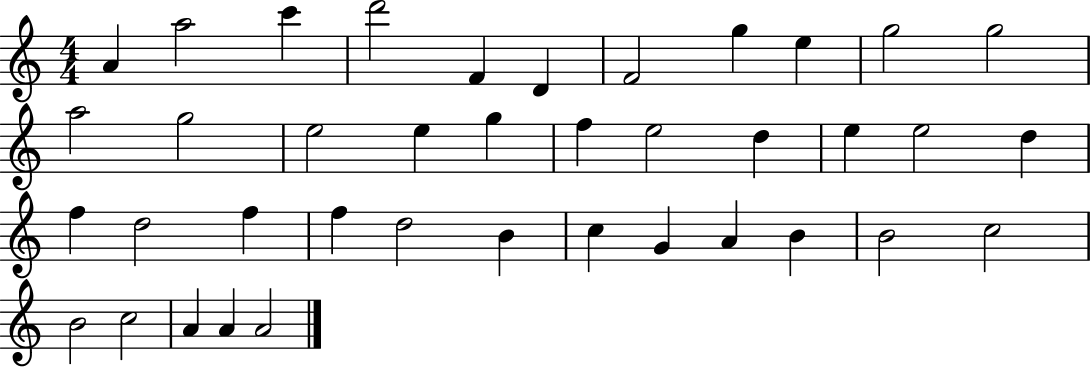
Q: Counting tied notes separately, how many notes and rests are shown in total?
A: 39